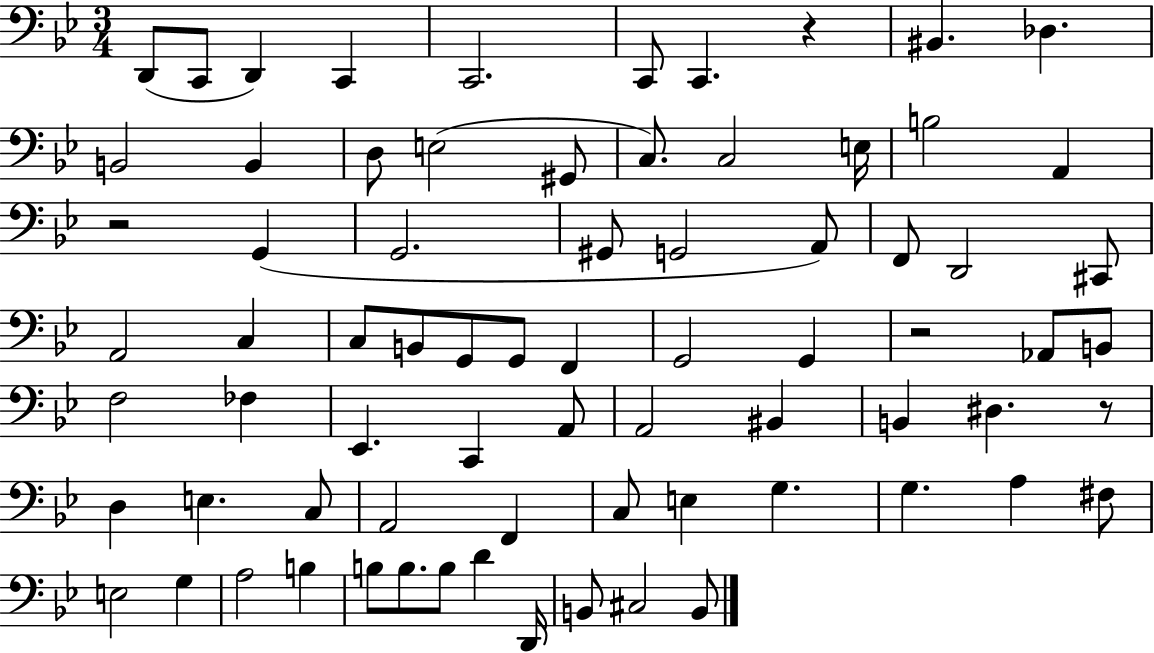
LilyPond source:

{
  \clef bass
  \numericTimeSignature
  \time 3/4
  \key bes \major
  d,8( c,8 d,4) c,4 | c,2. | c,8 c,4. r4 | bis,4. des4. | \break b,2 b,4 | d8 e2( gis,8 | c8.) c2 e16 | b2 a,4 | \break r2 g,4( | g,2. | gis,8 g,2 a,8) | f,8 d,2 cis,8 | \break a,2 c4 | c8 b,8 g,8 g,8 f,4 | g,2 g,4 | r2 aes,8 b,8 | \break f2 fes4 | ees,4. c,4 a,8 | a,2 bis,4 | b,4 dis4. r8 | \break d4 e4. c8 | a,2 f,4 | c8 e4 g4. | g4. a4 fis8 | \break e2 g4 | a2 b4 | b8 b8. b8 d'4 d,16 | b,8 cis2 b,8 | \break \bar "|."
}